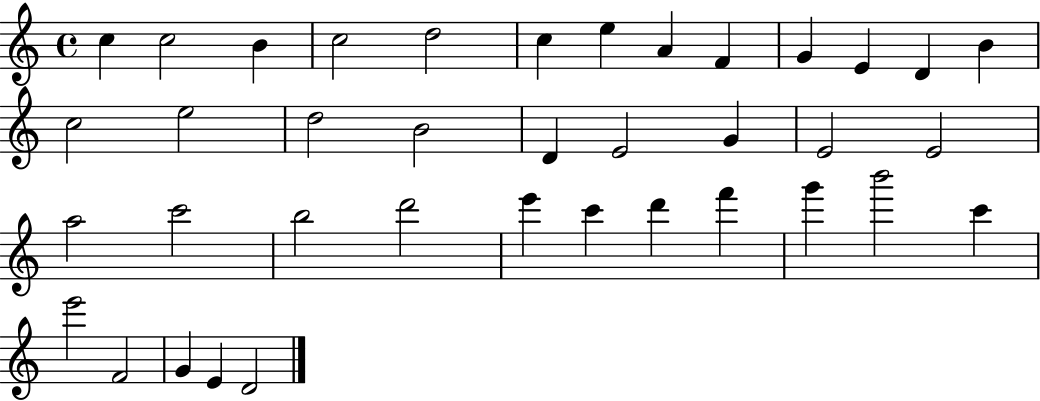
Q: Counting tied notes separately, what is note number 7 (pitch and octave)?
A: E5